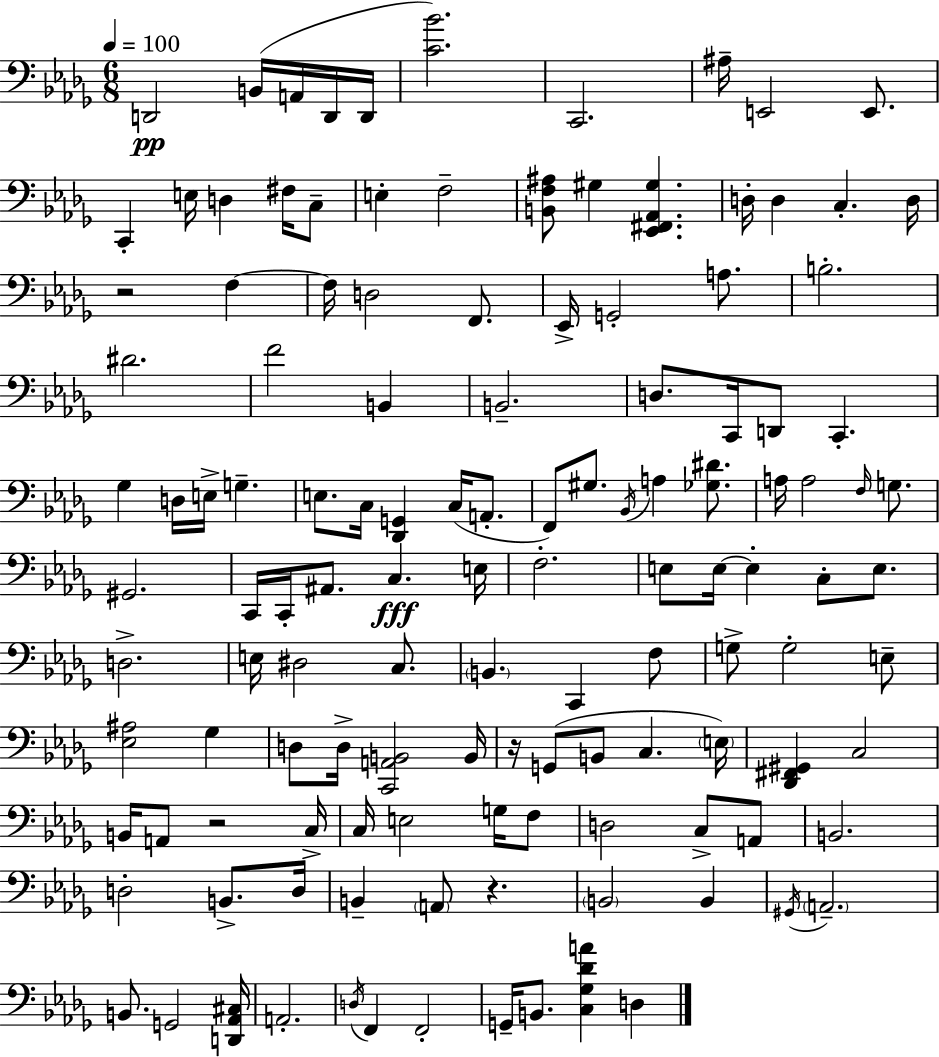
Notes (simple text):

D2/h B2/s A2/s D2/s D2/s [C4,Bb4]/h. C2/h. A#3/s E2/h E2/e. C2/q E3/s D3/q F#3/s C3/e E3/q F3/h [B2,F3,A#3]/e G#3/q [Eb2,F#2,Ab2,G#3]/q. D3/s D3/q C3/q. D3/s R/h F3/q F3/s D3/h F2/e. Eb2/s G2/h A3/e. B3/h. D#4/h. F4/h B2/q B2/h. D3/e. C2/s D2/e C2/q. Gb3/q D3/s E3/s G3/q. E3/e. C3/s [Db2,G2]/q C3/s A2/e. F2/e G#3/e. {Bb2/s} A3/q [Gb3,D#4]/e. A3/s A3/h {F3/s} G3/e. G#2/h. C2/s C2/s A#2/e. C3/q. E3/s F3/h. E3/e E3/s E3/q C3/e E3/e. D3/h. E3/s D#3/h C3/e. B2/q. C2/q F3/e G3/e G3/h E3/e [Eb3,A#3]/h Gb3/q D3/e D3/s [C2,A2,B2]/h B2/s R/s G2/e B2/e C3/q. E3/s [Db2,F#2,G#2]/q C3/h B2/s A2/e R/h C3/s C3/s E3/h G3/s F3/e D3/h C3/e A2/e B2/h. D3/h B2/e. D3/s B2/q A2/e R/q. B2/h B2/q {G#2/s} A2/h. B2/e. G2/h [D2,Ab2,C#3]/s A2/h. {D3/s} F2/q F2/h G2/s B2/e. [C3,Gb3,Db4,A4]/q D3/q